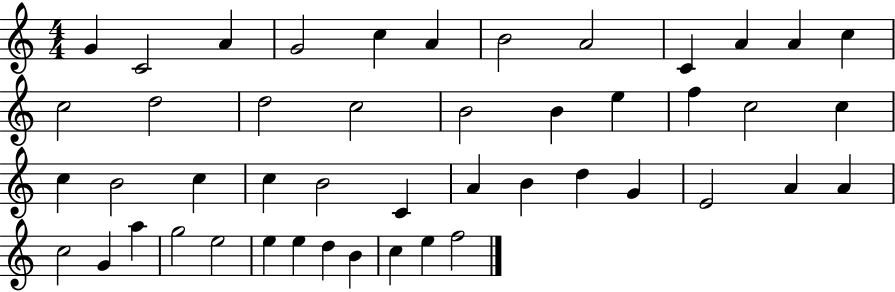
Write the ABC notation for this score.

X:1
T:
M:4/4
L:1/8
K:C
G2 C4 A2 | G4 c2 A2 | B4 A4 | C2 A2 A2 c2 |
c4 d4 | d4 c4 | B4 B2 e2 | f2 c4 c2 |
c2 B4 c2 | c2 B4 C2 | A2 B2 d2 G2 | E4 A2 A2 |
c4 G2 a2 | g4 e4 | e2 e2 d2 B2 | c2 e2 f4 |]